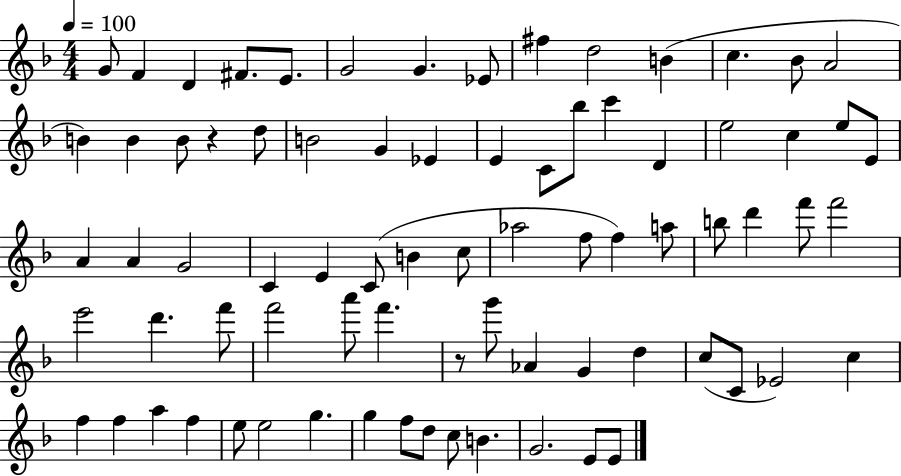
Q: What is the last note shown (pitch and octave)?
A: E4